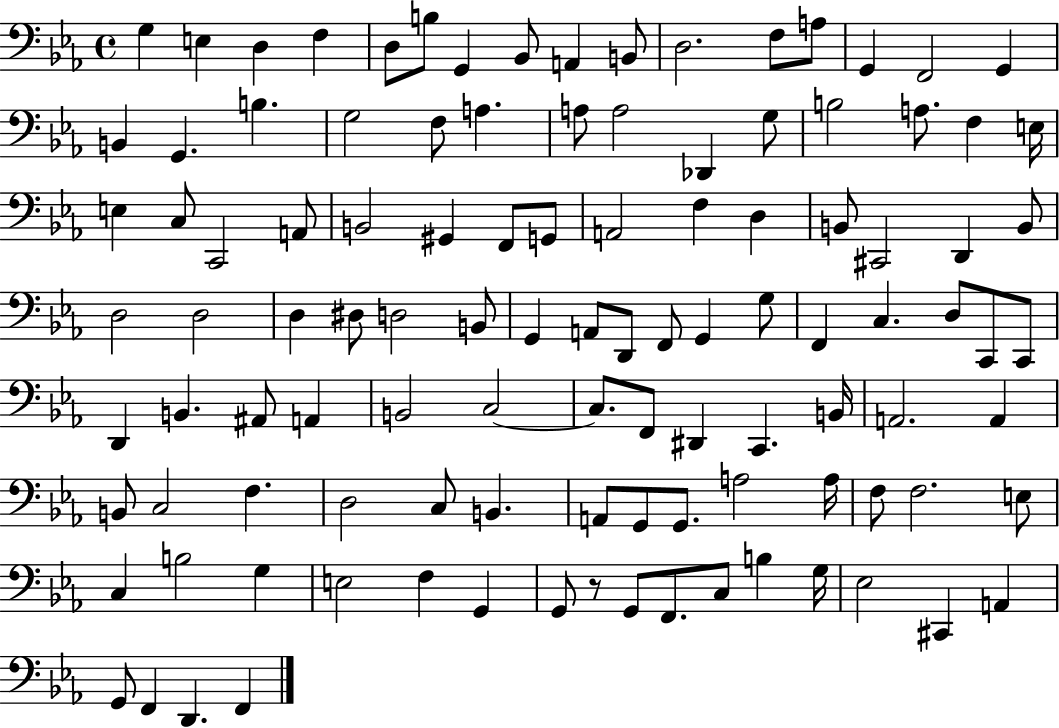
X:1
T:
M:C
L:1/8
K:Eb clef=bass
G,2 =E,2 D,2 F,2 | D, =B, G,,2 _B,, =A,,2 =B,, | D,6 F, =A, | G,,2 F,,4 G,,2 |
=B,,2 G,,3 =B,3 | G,4 F, =A,3 | =A, =A,4 _D,,2 G, | =B,4 =A,3/2 F,2 =E,/2 |
=E,2 C, C,,4 =A,, | =B,,4 ^G,,2 F,, =G,, | =A,,4 F,2 D,2 | =B,, ^C,,4 D,,2 =B,, |
D,4 D,4 | D,2 ^D, =D,4 =B,, | G,,2 =A,, D,, F,, G,,2 G, | F,,2 C,3 D, C,, C,, |
D,,2 =B,,3 ^A,, =A,,2 | =B,,4 C,4- | C,3/2 F,, ^D,,2 C,,3 =B,,/2 | =A,,6 =A,,2 |
=B,, C,4 F,3 | D,4 C, =B,,3 | =A,, G,, G,,3/2 =A,4 =A,/2 | F, F,6 =E, |
C,2 =B,4 G,2 | =E,4 F,2 G,,2 | G,, z G,, F,,3/2 C, =B,2 G,/2 | E,4 ^C,,2 =A,,2 |
G,, F,,2 D,,3 F,,2 |]